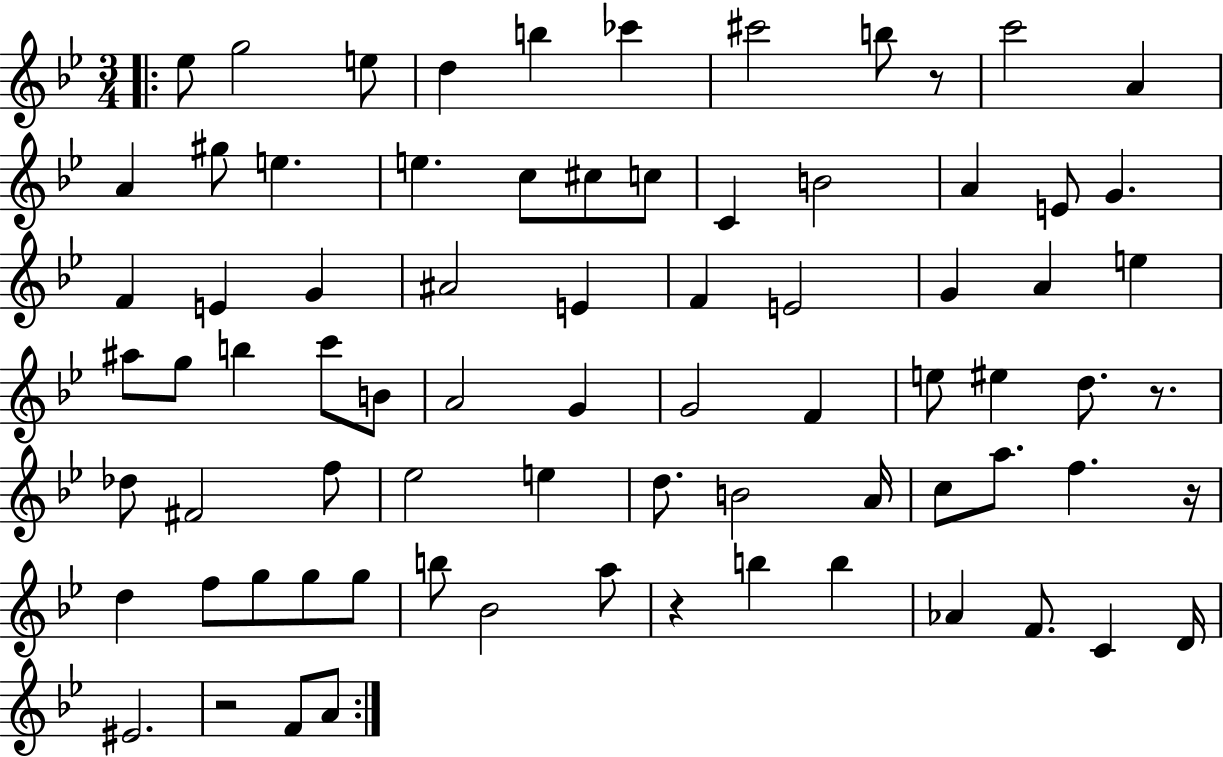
Eb5/e G5/h E5/e D5/q B5/q Cb6/q C#6/h B5/e R/e C6/h A4/q A4/q G#5/e E5/q. E5/q. C5/e C#5/e C5/e C4/q B4/h A4/q E4/e G4/q. F4/q E4/q G4/q A#4/h E4/q F4/q E4/h G4/q A4/q E5/q A#5/e G5/e B5/q C6/e B4/e A4/h G4/q G4/h F4/q E5/e E#5/q D5/e. R/e. Db5/e F#4/h F5/e Eb5/h E5/q D5/e. B4/h A4/s C5/e A5/e. F5/q. R/s D5/q F5/e G5/e G5/e G5/e B5/e Bb4/h A5/e R/q B5/q B5/q Ab4/q F4/e. C4/q D4/s E#4/h. R/h F4/e A4/e